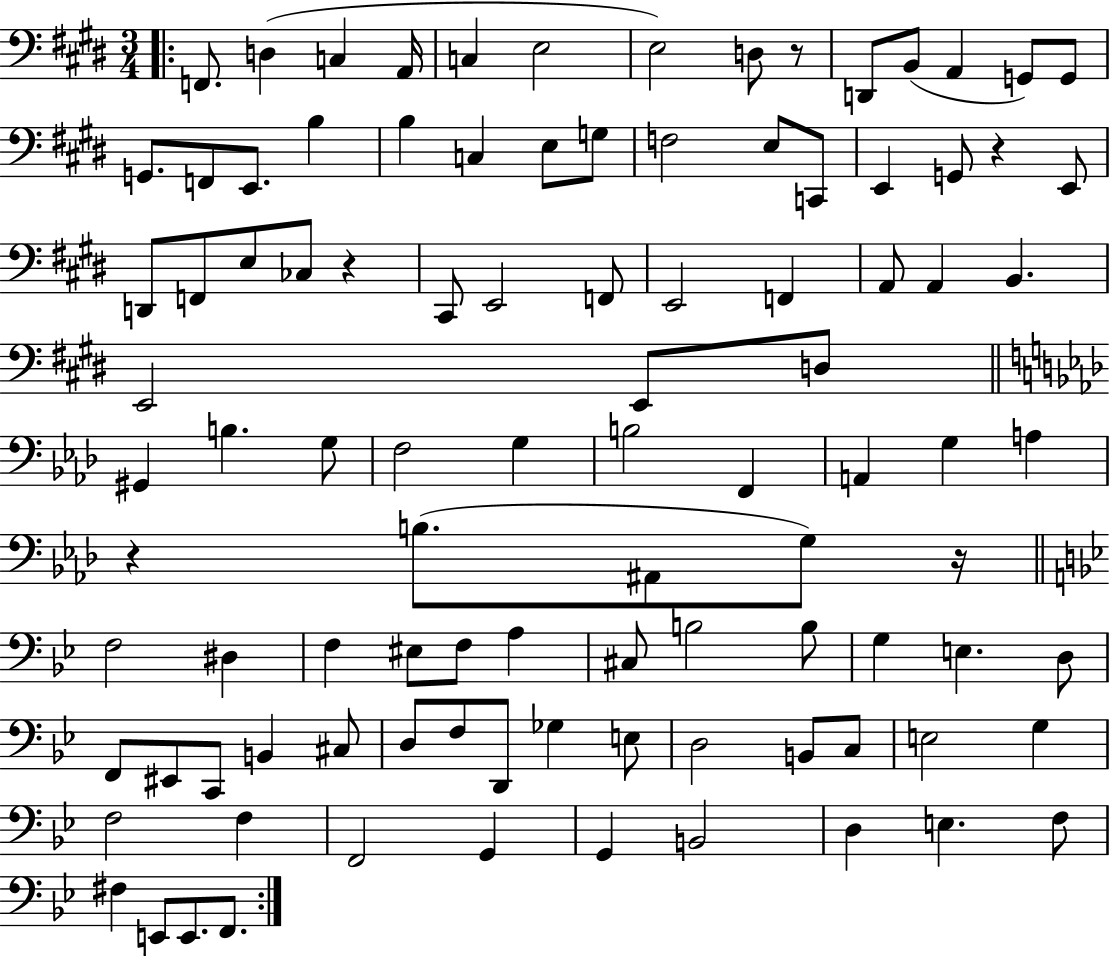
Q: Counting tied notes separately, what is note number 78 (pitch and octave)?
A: D3